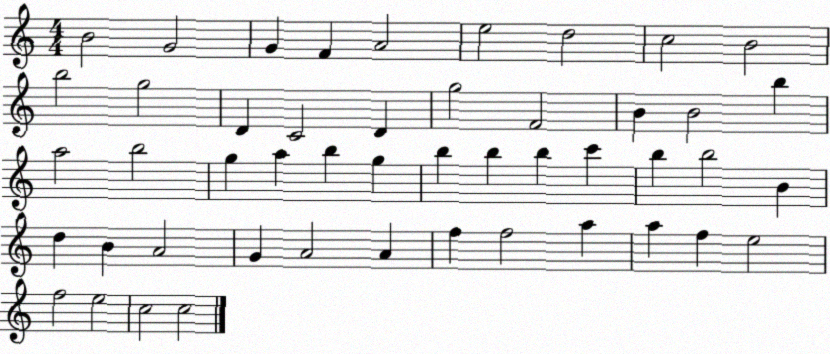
X:1
T:
M:4/4
L:1/8
K:C
B4 G4 | G2 F2 A4 | e4 d4 | c4 B4 |
b4 g4 | D2 C4 D2 | g4 F4 | B2 B4 b2 |
a4 b4 | g2 a2 b2 g2 | b2 b2 b2 c'2 | b2 b4 B2 |
d2 B2 A4 | G2 A4 A2 | f2 f4 a2 | a2 f2 e4 |
f4 e4 | c4 c4 |]